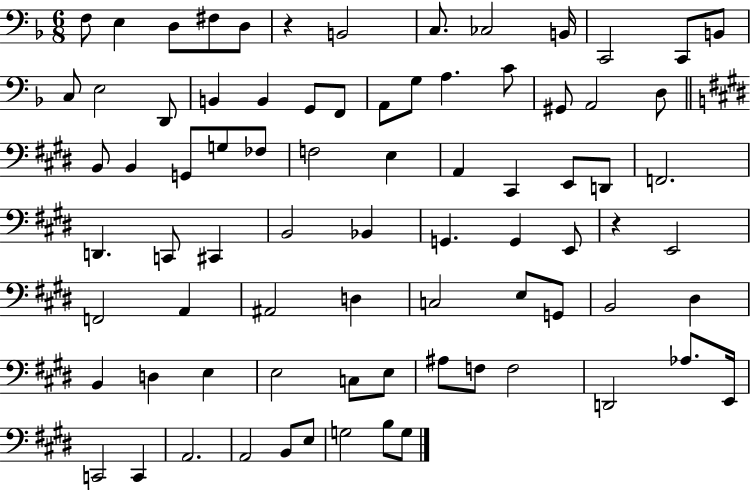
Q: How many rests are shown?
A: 2